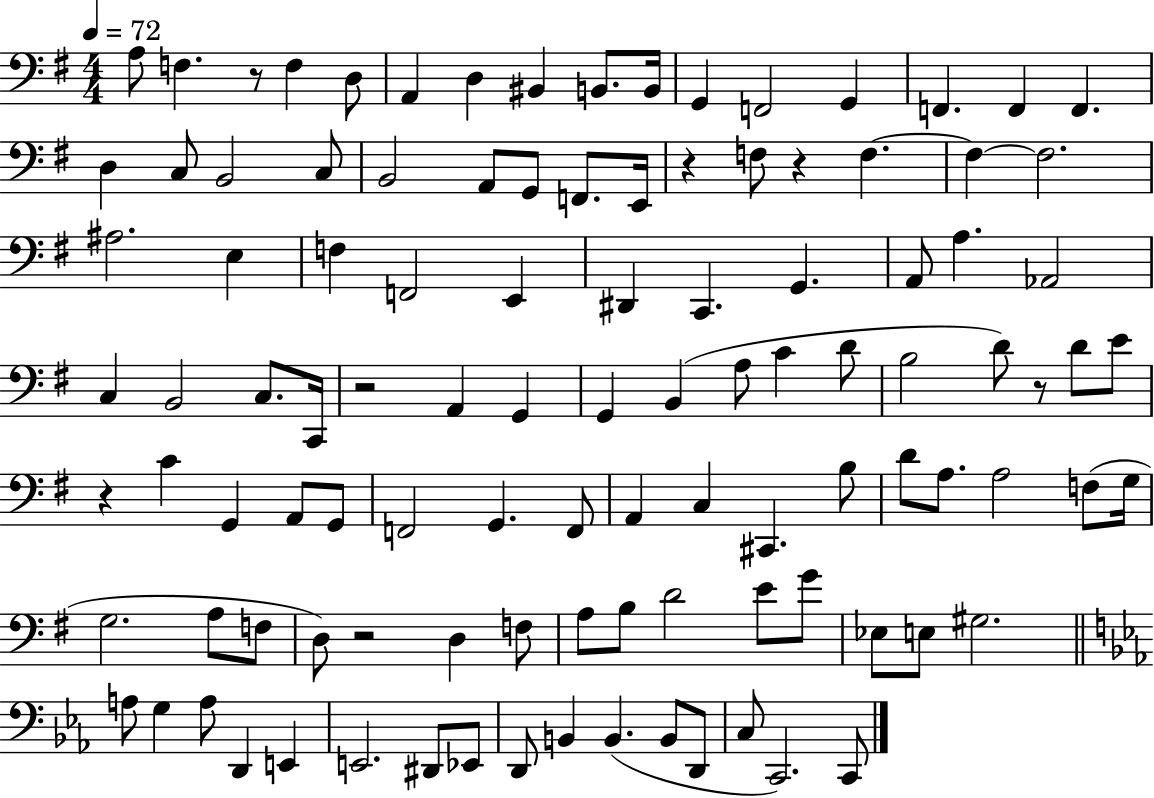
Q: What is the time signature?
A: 4/4